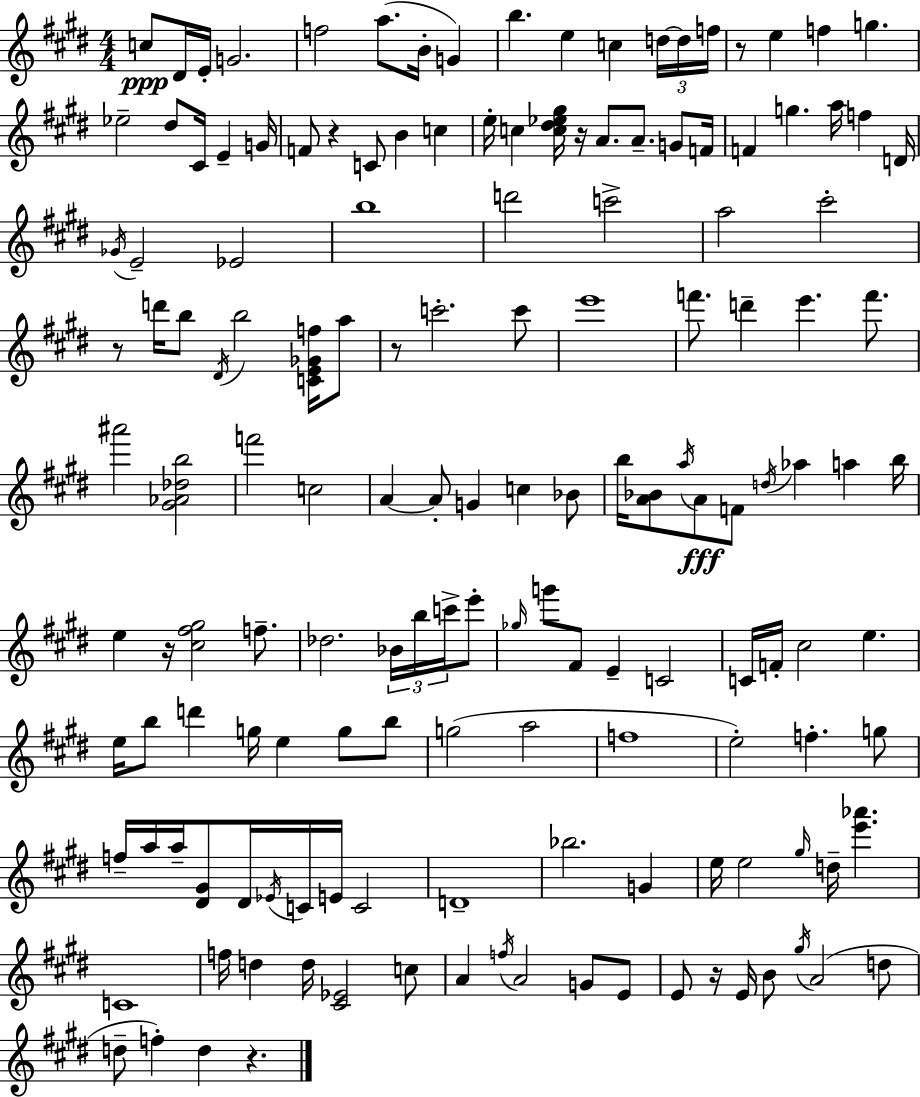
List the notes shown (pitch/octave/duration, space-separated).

C5/e D#4/s E4/s G4/h. F5/h A5/e. B4/s G4/q B5/q. E5/q C5/q 3(D5/s D5/s F5/s) R/e E5/q F5/q G5/q. Eb5/h D#5/e C#4/s E4/q G4/s F4/e R/q C4/e B4/q C5/q E5/s C5/q [C5,D#5,Eb5,G#5]/s R/s A4/e. A4/e. G4/e F4/s F4/q G5/q. A5/s F5/q D4/s {Gb4/s} E4/h Eb4/h B5/w D6/h C6/h A5/h C#6/h R/e D6/s B5/e {D#4/s} B5/h [C4,E4,Gb4,F5]/s A5/e R/e C6/h. C6/e E6/w F6/e. D6/q E6/q. F6/e. A#6/h [G#4,Ab4,Db5,B5]/h F6/h C5/h A4/q A4/e G4/q C5/q Bb4/e B5/s [A4,Bb4]/e {A5/s} A4/e F4/e {D5/s} Ab5/q A5/q B5/s E5/q R/s [C#5,F#5,G#5]/h F5/e. Db5/h. 3(Bb4/s B5/s C6/s) E6/e {Gb5/s} G6/e F#4/e E4/q C4/h C4/s F4/s C#5/h E5/q. E5/s B5/e D6/q G5/s E5/q G5/e B5/e G5/h A5/h F5/w E5/h F5/q. G5/e F5/s A5/s A5/s [D#4,G#4]/e D#4/s {Eb4/s} C4/s E4/s C4/h D4/w Bb5/h. G4/q E5/s E5/h {G#5/s} D5/s [E6,Ab6]/q. C4/w F5/s D5/q D5/s [C#4,Eb4]/h C5/e A4/q {F5/s} A4/h G4/e E4/e E4/e R/s E4/s B4/e {G#5/s} A4/h D5/e D5/e F5/q D5/q R/q.